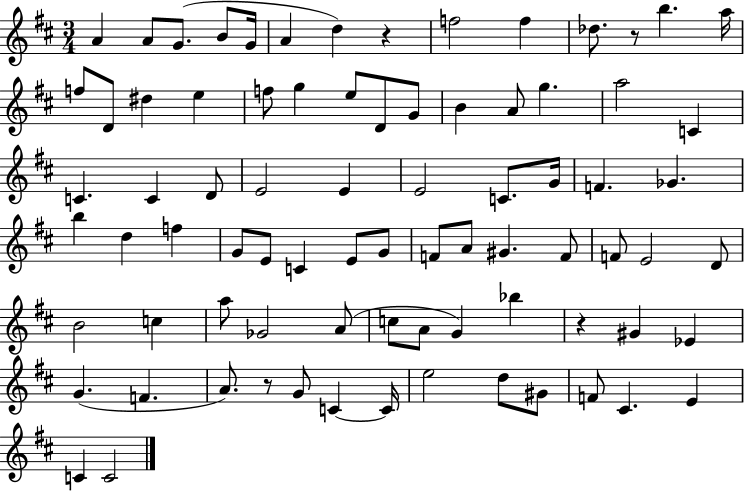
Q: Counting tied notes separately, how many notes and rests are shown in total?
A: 80